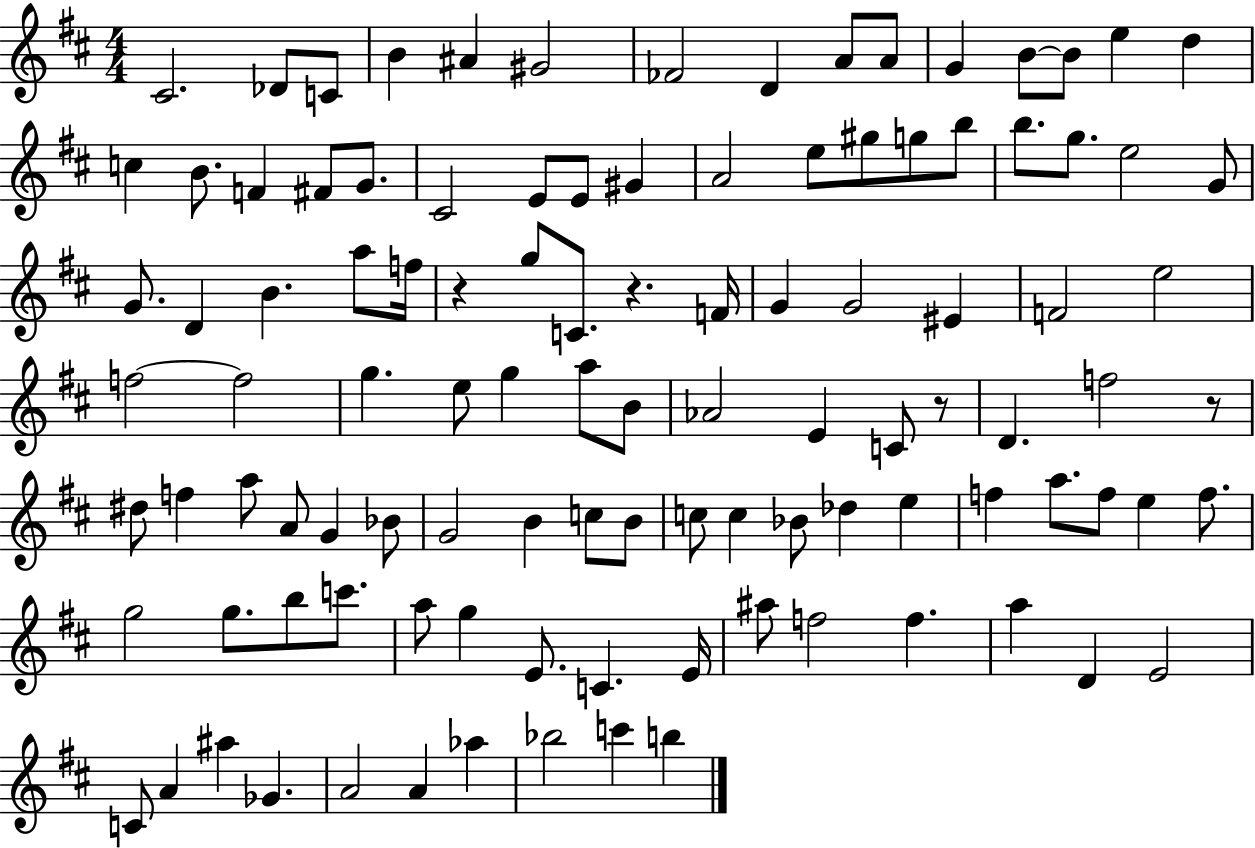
C#4/h. Db4/e C4/e B4/q A#4/q G#4/h Fb4/h D4/q A4/e A4/e G4/q B4/e B4/e E5/q D5/q C5/q B4/e. F4/q F#4/e G4/e. C#4/h E4/e E4/e G#4/q A4/h E5/e G#5/e G5/e B5/e B5/e. G5/e. E5/h G4/e G4/e. D4/q B4/q. A5/e F5/s R/q G5/e C4/e. R/q. F4/s G4/q G4/h E#4/q F4/h E5/h F5/h F5/h G5/q. E5/e G5/q A5/e B4/e Ab4/h E4/q C4/e R/e D4/q. F5/h R/e D#5/e F5/q A5/e A4/e G4/q Bb4/e G4/h B4/q C5/e B4/e C5/e C5/q Bb4/e Db5/q E5/q F5/q A5/e. F5/e E5/q F5/e. G5/h G5/e. B5/e C6/e. A5/e G5/q E4/e. C4/q. E4/s A#5/e F5/h F5/q. A5/q D4/q E4/h C4/e A4/q A#5/q Gb4/q. A4/h A4/q Ab5/q Bb5/h C6/q B5/q